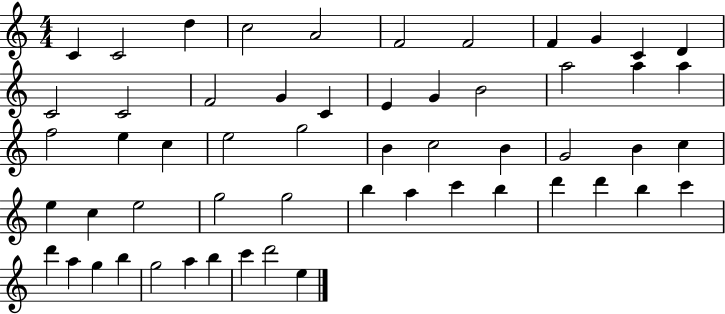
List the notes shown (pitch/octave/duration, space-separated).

C4/q C4/h D5/q C5/h A4/h F4/h F4/h F4/q G4/q C4/q D4/q C4/h C4/h F4/h G4/q C4/q E4/q G4/q B4/h A5/h A5/q A5/q F5/h E5/q C5/q E5/h G5/h B4/q C5/h B4/q G4/h B4/q C5/q E5/q C5/q E5/h G5/h G5/h B5/q A5/q C6/q B5/q D6/q D6/q B5/q C6/q D6/q A5/q G5/q B5/q G5/h A5/q B5/q C6/q D6/h E5/q